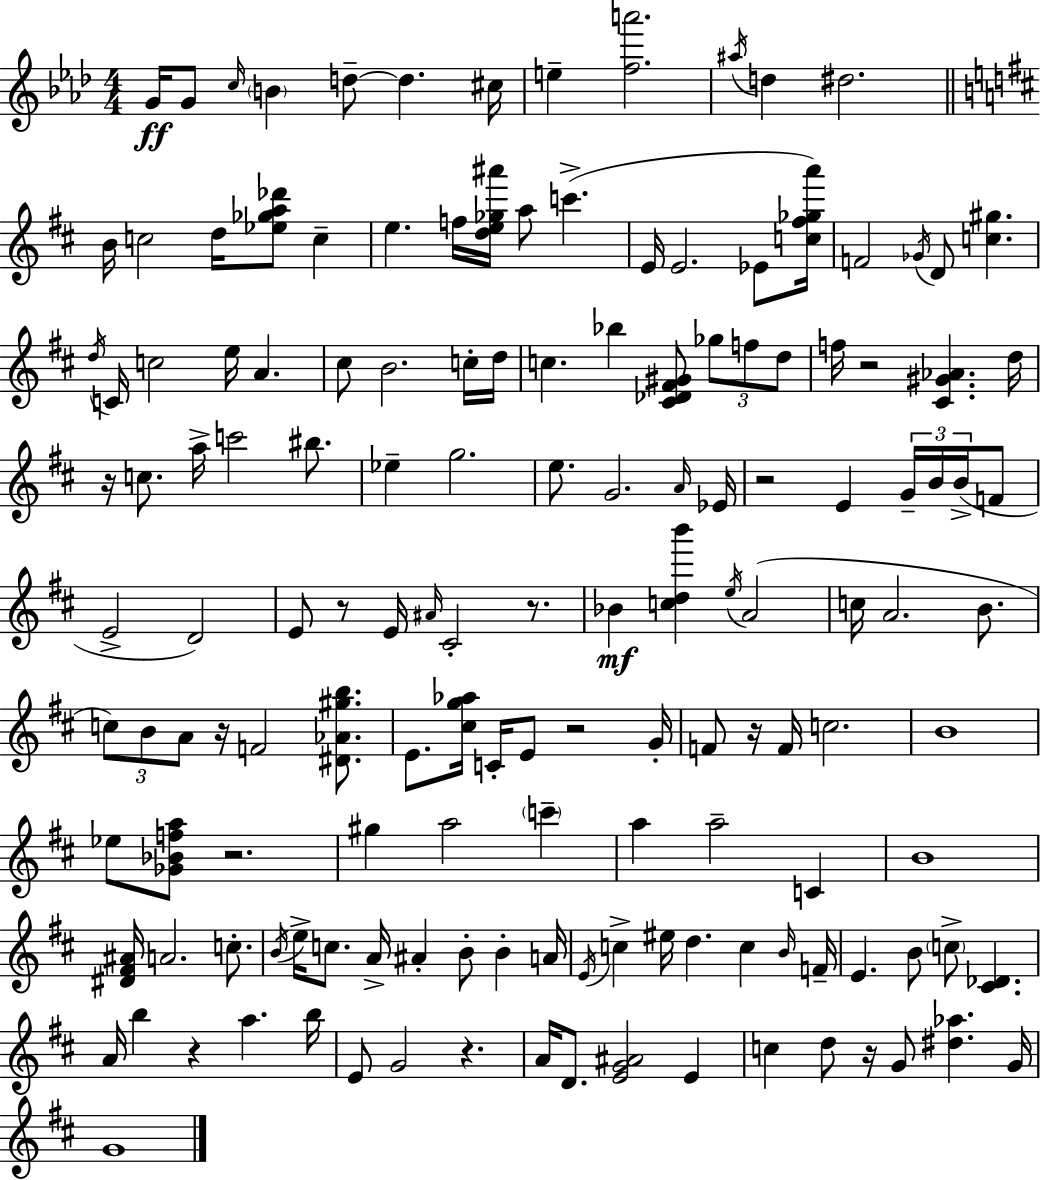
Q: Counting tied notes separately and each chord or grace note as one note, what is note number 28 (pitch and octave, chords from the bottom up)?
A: Gb4